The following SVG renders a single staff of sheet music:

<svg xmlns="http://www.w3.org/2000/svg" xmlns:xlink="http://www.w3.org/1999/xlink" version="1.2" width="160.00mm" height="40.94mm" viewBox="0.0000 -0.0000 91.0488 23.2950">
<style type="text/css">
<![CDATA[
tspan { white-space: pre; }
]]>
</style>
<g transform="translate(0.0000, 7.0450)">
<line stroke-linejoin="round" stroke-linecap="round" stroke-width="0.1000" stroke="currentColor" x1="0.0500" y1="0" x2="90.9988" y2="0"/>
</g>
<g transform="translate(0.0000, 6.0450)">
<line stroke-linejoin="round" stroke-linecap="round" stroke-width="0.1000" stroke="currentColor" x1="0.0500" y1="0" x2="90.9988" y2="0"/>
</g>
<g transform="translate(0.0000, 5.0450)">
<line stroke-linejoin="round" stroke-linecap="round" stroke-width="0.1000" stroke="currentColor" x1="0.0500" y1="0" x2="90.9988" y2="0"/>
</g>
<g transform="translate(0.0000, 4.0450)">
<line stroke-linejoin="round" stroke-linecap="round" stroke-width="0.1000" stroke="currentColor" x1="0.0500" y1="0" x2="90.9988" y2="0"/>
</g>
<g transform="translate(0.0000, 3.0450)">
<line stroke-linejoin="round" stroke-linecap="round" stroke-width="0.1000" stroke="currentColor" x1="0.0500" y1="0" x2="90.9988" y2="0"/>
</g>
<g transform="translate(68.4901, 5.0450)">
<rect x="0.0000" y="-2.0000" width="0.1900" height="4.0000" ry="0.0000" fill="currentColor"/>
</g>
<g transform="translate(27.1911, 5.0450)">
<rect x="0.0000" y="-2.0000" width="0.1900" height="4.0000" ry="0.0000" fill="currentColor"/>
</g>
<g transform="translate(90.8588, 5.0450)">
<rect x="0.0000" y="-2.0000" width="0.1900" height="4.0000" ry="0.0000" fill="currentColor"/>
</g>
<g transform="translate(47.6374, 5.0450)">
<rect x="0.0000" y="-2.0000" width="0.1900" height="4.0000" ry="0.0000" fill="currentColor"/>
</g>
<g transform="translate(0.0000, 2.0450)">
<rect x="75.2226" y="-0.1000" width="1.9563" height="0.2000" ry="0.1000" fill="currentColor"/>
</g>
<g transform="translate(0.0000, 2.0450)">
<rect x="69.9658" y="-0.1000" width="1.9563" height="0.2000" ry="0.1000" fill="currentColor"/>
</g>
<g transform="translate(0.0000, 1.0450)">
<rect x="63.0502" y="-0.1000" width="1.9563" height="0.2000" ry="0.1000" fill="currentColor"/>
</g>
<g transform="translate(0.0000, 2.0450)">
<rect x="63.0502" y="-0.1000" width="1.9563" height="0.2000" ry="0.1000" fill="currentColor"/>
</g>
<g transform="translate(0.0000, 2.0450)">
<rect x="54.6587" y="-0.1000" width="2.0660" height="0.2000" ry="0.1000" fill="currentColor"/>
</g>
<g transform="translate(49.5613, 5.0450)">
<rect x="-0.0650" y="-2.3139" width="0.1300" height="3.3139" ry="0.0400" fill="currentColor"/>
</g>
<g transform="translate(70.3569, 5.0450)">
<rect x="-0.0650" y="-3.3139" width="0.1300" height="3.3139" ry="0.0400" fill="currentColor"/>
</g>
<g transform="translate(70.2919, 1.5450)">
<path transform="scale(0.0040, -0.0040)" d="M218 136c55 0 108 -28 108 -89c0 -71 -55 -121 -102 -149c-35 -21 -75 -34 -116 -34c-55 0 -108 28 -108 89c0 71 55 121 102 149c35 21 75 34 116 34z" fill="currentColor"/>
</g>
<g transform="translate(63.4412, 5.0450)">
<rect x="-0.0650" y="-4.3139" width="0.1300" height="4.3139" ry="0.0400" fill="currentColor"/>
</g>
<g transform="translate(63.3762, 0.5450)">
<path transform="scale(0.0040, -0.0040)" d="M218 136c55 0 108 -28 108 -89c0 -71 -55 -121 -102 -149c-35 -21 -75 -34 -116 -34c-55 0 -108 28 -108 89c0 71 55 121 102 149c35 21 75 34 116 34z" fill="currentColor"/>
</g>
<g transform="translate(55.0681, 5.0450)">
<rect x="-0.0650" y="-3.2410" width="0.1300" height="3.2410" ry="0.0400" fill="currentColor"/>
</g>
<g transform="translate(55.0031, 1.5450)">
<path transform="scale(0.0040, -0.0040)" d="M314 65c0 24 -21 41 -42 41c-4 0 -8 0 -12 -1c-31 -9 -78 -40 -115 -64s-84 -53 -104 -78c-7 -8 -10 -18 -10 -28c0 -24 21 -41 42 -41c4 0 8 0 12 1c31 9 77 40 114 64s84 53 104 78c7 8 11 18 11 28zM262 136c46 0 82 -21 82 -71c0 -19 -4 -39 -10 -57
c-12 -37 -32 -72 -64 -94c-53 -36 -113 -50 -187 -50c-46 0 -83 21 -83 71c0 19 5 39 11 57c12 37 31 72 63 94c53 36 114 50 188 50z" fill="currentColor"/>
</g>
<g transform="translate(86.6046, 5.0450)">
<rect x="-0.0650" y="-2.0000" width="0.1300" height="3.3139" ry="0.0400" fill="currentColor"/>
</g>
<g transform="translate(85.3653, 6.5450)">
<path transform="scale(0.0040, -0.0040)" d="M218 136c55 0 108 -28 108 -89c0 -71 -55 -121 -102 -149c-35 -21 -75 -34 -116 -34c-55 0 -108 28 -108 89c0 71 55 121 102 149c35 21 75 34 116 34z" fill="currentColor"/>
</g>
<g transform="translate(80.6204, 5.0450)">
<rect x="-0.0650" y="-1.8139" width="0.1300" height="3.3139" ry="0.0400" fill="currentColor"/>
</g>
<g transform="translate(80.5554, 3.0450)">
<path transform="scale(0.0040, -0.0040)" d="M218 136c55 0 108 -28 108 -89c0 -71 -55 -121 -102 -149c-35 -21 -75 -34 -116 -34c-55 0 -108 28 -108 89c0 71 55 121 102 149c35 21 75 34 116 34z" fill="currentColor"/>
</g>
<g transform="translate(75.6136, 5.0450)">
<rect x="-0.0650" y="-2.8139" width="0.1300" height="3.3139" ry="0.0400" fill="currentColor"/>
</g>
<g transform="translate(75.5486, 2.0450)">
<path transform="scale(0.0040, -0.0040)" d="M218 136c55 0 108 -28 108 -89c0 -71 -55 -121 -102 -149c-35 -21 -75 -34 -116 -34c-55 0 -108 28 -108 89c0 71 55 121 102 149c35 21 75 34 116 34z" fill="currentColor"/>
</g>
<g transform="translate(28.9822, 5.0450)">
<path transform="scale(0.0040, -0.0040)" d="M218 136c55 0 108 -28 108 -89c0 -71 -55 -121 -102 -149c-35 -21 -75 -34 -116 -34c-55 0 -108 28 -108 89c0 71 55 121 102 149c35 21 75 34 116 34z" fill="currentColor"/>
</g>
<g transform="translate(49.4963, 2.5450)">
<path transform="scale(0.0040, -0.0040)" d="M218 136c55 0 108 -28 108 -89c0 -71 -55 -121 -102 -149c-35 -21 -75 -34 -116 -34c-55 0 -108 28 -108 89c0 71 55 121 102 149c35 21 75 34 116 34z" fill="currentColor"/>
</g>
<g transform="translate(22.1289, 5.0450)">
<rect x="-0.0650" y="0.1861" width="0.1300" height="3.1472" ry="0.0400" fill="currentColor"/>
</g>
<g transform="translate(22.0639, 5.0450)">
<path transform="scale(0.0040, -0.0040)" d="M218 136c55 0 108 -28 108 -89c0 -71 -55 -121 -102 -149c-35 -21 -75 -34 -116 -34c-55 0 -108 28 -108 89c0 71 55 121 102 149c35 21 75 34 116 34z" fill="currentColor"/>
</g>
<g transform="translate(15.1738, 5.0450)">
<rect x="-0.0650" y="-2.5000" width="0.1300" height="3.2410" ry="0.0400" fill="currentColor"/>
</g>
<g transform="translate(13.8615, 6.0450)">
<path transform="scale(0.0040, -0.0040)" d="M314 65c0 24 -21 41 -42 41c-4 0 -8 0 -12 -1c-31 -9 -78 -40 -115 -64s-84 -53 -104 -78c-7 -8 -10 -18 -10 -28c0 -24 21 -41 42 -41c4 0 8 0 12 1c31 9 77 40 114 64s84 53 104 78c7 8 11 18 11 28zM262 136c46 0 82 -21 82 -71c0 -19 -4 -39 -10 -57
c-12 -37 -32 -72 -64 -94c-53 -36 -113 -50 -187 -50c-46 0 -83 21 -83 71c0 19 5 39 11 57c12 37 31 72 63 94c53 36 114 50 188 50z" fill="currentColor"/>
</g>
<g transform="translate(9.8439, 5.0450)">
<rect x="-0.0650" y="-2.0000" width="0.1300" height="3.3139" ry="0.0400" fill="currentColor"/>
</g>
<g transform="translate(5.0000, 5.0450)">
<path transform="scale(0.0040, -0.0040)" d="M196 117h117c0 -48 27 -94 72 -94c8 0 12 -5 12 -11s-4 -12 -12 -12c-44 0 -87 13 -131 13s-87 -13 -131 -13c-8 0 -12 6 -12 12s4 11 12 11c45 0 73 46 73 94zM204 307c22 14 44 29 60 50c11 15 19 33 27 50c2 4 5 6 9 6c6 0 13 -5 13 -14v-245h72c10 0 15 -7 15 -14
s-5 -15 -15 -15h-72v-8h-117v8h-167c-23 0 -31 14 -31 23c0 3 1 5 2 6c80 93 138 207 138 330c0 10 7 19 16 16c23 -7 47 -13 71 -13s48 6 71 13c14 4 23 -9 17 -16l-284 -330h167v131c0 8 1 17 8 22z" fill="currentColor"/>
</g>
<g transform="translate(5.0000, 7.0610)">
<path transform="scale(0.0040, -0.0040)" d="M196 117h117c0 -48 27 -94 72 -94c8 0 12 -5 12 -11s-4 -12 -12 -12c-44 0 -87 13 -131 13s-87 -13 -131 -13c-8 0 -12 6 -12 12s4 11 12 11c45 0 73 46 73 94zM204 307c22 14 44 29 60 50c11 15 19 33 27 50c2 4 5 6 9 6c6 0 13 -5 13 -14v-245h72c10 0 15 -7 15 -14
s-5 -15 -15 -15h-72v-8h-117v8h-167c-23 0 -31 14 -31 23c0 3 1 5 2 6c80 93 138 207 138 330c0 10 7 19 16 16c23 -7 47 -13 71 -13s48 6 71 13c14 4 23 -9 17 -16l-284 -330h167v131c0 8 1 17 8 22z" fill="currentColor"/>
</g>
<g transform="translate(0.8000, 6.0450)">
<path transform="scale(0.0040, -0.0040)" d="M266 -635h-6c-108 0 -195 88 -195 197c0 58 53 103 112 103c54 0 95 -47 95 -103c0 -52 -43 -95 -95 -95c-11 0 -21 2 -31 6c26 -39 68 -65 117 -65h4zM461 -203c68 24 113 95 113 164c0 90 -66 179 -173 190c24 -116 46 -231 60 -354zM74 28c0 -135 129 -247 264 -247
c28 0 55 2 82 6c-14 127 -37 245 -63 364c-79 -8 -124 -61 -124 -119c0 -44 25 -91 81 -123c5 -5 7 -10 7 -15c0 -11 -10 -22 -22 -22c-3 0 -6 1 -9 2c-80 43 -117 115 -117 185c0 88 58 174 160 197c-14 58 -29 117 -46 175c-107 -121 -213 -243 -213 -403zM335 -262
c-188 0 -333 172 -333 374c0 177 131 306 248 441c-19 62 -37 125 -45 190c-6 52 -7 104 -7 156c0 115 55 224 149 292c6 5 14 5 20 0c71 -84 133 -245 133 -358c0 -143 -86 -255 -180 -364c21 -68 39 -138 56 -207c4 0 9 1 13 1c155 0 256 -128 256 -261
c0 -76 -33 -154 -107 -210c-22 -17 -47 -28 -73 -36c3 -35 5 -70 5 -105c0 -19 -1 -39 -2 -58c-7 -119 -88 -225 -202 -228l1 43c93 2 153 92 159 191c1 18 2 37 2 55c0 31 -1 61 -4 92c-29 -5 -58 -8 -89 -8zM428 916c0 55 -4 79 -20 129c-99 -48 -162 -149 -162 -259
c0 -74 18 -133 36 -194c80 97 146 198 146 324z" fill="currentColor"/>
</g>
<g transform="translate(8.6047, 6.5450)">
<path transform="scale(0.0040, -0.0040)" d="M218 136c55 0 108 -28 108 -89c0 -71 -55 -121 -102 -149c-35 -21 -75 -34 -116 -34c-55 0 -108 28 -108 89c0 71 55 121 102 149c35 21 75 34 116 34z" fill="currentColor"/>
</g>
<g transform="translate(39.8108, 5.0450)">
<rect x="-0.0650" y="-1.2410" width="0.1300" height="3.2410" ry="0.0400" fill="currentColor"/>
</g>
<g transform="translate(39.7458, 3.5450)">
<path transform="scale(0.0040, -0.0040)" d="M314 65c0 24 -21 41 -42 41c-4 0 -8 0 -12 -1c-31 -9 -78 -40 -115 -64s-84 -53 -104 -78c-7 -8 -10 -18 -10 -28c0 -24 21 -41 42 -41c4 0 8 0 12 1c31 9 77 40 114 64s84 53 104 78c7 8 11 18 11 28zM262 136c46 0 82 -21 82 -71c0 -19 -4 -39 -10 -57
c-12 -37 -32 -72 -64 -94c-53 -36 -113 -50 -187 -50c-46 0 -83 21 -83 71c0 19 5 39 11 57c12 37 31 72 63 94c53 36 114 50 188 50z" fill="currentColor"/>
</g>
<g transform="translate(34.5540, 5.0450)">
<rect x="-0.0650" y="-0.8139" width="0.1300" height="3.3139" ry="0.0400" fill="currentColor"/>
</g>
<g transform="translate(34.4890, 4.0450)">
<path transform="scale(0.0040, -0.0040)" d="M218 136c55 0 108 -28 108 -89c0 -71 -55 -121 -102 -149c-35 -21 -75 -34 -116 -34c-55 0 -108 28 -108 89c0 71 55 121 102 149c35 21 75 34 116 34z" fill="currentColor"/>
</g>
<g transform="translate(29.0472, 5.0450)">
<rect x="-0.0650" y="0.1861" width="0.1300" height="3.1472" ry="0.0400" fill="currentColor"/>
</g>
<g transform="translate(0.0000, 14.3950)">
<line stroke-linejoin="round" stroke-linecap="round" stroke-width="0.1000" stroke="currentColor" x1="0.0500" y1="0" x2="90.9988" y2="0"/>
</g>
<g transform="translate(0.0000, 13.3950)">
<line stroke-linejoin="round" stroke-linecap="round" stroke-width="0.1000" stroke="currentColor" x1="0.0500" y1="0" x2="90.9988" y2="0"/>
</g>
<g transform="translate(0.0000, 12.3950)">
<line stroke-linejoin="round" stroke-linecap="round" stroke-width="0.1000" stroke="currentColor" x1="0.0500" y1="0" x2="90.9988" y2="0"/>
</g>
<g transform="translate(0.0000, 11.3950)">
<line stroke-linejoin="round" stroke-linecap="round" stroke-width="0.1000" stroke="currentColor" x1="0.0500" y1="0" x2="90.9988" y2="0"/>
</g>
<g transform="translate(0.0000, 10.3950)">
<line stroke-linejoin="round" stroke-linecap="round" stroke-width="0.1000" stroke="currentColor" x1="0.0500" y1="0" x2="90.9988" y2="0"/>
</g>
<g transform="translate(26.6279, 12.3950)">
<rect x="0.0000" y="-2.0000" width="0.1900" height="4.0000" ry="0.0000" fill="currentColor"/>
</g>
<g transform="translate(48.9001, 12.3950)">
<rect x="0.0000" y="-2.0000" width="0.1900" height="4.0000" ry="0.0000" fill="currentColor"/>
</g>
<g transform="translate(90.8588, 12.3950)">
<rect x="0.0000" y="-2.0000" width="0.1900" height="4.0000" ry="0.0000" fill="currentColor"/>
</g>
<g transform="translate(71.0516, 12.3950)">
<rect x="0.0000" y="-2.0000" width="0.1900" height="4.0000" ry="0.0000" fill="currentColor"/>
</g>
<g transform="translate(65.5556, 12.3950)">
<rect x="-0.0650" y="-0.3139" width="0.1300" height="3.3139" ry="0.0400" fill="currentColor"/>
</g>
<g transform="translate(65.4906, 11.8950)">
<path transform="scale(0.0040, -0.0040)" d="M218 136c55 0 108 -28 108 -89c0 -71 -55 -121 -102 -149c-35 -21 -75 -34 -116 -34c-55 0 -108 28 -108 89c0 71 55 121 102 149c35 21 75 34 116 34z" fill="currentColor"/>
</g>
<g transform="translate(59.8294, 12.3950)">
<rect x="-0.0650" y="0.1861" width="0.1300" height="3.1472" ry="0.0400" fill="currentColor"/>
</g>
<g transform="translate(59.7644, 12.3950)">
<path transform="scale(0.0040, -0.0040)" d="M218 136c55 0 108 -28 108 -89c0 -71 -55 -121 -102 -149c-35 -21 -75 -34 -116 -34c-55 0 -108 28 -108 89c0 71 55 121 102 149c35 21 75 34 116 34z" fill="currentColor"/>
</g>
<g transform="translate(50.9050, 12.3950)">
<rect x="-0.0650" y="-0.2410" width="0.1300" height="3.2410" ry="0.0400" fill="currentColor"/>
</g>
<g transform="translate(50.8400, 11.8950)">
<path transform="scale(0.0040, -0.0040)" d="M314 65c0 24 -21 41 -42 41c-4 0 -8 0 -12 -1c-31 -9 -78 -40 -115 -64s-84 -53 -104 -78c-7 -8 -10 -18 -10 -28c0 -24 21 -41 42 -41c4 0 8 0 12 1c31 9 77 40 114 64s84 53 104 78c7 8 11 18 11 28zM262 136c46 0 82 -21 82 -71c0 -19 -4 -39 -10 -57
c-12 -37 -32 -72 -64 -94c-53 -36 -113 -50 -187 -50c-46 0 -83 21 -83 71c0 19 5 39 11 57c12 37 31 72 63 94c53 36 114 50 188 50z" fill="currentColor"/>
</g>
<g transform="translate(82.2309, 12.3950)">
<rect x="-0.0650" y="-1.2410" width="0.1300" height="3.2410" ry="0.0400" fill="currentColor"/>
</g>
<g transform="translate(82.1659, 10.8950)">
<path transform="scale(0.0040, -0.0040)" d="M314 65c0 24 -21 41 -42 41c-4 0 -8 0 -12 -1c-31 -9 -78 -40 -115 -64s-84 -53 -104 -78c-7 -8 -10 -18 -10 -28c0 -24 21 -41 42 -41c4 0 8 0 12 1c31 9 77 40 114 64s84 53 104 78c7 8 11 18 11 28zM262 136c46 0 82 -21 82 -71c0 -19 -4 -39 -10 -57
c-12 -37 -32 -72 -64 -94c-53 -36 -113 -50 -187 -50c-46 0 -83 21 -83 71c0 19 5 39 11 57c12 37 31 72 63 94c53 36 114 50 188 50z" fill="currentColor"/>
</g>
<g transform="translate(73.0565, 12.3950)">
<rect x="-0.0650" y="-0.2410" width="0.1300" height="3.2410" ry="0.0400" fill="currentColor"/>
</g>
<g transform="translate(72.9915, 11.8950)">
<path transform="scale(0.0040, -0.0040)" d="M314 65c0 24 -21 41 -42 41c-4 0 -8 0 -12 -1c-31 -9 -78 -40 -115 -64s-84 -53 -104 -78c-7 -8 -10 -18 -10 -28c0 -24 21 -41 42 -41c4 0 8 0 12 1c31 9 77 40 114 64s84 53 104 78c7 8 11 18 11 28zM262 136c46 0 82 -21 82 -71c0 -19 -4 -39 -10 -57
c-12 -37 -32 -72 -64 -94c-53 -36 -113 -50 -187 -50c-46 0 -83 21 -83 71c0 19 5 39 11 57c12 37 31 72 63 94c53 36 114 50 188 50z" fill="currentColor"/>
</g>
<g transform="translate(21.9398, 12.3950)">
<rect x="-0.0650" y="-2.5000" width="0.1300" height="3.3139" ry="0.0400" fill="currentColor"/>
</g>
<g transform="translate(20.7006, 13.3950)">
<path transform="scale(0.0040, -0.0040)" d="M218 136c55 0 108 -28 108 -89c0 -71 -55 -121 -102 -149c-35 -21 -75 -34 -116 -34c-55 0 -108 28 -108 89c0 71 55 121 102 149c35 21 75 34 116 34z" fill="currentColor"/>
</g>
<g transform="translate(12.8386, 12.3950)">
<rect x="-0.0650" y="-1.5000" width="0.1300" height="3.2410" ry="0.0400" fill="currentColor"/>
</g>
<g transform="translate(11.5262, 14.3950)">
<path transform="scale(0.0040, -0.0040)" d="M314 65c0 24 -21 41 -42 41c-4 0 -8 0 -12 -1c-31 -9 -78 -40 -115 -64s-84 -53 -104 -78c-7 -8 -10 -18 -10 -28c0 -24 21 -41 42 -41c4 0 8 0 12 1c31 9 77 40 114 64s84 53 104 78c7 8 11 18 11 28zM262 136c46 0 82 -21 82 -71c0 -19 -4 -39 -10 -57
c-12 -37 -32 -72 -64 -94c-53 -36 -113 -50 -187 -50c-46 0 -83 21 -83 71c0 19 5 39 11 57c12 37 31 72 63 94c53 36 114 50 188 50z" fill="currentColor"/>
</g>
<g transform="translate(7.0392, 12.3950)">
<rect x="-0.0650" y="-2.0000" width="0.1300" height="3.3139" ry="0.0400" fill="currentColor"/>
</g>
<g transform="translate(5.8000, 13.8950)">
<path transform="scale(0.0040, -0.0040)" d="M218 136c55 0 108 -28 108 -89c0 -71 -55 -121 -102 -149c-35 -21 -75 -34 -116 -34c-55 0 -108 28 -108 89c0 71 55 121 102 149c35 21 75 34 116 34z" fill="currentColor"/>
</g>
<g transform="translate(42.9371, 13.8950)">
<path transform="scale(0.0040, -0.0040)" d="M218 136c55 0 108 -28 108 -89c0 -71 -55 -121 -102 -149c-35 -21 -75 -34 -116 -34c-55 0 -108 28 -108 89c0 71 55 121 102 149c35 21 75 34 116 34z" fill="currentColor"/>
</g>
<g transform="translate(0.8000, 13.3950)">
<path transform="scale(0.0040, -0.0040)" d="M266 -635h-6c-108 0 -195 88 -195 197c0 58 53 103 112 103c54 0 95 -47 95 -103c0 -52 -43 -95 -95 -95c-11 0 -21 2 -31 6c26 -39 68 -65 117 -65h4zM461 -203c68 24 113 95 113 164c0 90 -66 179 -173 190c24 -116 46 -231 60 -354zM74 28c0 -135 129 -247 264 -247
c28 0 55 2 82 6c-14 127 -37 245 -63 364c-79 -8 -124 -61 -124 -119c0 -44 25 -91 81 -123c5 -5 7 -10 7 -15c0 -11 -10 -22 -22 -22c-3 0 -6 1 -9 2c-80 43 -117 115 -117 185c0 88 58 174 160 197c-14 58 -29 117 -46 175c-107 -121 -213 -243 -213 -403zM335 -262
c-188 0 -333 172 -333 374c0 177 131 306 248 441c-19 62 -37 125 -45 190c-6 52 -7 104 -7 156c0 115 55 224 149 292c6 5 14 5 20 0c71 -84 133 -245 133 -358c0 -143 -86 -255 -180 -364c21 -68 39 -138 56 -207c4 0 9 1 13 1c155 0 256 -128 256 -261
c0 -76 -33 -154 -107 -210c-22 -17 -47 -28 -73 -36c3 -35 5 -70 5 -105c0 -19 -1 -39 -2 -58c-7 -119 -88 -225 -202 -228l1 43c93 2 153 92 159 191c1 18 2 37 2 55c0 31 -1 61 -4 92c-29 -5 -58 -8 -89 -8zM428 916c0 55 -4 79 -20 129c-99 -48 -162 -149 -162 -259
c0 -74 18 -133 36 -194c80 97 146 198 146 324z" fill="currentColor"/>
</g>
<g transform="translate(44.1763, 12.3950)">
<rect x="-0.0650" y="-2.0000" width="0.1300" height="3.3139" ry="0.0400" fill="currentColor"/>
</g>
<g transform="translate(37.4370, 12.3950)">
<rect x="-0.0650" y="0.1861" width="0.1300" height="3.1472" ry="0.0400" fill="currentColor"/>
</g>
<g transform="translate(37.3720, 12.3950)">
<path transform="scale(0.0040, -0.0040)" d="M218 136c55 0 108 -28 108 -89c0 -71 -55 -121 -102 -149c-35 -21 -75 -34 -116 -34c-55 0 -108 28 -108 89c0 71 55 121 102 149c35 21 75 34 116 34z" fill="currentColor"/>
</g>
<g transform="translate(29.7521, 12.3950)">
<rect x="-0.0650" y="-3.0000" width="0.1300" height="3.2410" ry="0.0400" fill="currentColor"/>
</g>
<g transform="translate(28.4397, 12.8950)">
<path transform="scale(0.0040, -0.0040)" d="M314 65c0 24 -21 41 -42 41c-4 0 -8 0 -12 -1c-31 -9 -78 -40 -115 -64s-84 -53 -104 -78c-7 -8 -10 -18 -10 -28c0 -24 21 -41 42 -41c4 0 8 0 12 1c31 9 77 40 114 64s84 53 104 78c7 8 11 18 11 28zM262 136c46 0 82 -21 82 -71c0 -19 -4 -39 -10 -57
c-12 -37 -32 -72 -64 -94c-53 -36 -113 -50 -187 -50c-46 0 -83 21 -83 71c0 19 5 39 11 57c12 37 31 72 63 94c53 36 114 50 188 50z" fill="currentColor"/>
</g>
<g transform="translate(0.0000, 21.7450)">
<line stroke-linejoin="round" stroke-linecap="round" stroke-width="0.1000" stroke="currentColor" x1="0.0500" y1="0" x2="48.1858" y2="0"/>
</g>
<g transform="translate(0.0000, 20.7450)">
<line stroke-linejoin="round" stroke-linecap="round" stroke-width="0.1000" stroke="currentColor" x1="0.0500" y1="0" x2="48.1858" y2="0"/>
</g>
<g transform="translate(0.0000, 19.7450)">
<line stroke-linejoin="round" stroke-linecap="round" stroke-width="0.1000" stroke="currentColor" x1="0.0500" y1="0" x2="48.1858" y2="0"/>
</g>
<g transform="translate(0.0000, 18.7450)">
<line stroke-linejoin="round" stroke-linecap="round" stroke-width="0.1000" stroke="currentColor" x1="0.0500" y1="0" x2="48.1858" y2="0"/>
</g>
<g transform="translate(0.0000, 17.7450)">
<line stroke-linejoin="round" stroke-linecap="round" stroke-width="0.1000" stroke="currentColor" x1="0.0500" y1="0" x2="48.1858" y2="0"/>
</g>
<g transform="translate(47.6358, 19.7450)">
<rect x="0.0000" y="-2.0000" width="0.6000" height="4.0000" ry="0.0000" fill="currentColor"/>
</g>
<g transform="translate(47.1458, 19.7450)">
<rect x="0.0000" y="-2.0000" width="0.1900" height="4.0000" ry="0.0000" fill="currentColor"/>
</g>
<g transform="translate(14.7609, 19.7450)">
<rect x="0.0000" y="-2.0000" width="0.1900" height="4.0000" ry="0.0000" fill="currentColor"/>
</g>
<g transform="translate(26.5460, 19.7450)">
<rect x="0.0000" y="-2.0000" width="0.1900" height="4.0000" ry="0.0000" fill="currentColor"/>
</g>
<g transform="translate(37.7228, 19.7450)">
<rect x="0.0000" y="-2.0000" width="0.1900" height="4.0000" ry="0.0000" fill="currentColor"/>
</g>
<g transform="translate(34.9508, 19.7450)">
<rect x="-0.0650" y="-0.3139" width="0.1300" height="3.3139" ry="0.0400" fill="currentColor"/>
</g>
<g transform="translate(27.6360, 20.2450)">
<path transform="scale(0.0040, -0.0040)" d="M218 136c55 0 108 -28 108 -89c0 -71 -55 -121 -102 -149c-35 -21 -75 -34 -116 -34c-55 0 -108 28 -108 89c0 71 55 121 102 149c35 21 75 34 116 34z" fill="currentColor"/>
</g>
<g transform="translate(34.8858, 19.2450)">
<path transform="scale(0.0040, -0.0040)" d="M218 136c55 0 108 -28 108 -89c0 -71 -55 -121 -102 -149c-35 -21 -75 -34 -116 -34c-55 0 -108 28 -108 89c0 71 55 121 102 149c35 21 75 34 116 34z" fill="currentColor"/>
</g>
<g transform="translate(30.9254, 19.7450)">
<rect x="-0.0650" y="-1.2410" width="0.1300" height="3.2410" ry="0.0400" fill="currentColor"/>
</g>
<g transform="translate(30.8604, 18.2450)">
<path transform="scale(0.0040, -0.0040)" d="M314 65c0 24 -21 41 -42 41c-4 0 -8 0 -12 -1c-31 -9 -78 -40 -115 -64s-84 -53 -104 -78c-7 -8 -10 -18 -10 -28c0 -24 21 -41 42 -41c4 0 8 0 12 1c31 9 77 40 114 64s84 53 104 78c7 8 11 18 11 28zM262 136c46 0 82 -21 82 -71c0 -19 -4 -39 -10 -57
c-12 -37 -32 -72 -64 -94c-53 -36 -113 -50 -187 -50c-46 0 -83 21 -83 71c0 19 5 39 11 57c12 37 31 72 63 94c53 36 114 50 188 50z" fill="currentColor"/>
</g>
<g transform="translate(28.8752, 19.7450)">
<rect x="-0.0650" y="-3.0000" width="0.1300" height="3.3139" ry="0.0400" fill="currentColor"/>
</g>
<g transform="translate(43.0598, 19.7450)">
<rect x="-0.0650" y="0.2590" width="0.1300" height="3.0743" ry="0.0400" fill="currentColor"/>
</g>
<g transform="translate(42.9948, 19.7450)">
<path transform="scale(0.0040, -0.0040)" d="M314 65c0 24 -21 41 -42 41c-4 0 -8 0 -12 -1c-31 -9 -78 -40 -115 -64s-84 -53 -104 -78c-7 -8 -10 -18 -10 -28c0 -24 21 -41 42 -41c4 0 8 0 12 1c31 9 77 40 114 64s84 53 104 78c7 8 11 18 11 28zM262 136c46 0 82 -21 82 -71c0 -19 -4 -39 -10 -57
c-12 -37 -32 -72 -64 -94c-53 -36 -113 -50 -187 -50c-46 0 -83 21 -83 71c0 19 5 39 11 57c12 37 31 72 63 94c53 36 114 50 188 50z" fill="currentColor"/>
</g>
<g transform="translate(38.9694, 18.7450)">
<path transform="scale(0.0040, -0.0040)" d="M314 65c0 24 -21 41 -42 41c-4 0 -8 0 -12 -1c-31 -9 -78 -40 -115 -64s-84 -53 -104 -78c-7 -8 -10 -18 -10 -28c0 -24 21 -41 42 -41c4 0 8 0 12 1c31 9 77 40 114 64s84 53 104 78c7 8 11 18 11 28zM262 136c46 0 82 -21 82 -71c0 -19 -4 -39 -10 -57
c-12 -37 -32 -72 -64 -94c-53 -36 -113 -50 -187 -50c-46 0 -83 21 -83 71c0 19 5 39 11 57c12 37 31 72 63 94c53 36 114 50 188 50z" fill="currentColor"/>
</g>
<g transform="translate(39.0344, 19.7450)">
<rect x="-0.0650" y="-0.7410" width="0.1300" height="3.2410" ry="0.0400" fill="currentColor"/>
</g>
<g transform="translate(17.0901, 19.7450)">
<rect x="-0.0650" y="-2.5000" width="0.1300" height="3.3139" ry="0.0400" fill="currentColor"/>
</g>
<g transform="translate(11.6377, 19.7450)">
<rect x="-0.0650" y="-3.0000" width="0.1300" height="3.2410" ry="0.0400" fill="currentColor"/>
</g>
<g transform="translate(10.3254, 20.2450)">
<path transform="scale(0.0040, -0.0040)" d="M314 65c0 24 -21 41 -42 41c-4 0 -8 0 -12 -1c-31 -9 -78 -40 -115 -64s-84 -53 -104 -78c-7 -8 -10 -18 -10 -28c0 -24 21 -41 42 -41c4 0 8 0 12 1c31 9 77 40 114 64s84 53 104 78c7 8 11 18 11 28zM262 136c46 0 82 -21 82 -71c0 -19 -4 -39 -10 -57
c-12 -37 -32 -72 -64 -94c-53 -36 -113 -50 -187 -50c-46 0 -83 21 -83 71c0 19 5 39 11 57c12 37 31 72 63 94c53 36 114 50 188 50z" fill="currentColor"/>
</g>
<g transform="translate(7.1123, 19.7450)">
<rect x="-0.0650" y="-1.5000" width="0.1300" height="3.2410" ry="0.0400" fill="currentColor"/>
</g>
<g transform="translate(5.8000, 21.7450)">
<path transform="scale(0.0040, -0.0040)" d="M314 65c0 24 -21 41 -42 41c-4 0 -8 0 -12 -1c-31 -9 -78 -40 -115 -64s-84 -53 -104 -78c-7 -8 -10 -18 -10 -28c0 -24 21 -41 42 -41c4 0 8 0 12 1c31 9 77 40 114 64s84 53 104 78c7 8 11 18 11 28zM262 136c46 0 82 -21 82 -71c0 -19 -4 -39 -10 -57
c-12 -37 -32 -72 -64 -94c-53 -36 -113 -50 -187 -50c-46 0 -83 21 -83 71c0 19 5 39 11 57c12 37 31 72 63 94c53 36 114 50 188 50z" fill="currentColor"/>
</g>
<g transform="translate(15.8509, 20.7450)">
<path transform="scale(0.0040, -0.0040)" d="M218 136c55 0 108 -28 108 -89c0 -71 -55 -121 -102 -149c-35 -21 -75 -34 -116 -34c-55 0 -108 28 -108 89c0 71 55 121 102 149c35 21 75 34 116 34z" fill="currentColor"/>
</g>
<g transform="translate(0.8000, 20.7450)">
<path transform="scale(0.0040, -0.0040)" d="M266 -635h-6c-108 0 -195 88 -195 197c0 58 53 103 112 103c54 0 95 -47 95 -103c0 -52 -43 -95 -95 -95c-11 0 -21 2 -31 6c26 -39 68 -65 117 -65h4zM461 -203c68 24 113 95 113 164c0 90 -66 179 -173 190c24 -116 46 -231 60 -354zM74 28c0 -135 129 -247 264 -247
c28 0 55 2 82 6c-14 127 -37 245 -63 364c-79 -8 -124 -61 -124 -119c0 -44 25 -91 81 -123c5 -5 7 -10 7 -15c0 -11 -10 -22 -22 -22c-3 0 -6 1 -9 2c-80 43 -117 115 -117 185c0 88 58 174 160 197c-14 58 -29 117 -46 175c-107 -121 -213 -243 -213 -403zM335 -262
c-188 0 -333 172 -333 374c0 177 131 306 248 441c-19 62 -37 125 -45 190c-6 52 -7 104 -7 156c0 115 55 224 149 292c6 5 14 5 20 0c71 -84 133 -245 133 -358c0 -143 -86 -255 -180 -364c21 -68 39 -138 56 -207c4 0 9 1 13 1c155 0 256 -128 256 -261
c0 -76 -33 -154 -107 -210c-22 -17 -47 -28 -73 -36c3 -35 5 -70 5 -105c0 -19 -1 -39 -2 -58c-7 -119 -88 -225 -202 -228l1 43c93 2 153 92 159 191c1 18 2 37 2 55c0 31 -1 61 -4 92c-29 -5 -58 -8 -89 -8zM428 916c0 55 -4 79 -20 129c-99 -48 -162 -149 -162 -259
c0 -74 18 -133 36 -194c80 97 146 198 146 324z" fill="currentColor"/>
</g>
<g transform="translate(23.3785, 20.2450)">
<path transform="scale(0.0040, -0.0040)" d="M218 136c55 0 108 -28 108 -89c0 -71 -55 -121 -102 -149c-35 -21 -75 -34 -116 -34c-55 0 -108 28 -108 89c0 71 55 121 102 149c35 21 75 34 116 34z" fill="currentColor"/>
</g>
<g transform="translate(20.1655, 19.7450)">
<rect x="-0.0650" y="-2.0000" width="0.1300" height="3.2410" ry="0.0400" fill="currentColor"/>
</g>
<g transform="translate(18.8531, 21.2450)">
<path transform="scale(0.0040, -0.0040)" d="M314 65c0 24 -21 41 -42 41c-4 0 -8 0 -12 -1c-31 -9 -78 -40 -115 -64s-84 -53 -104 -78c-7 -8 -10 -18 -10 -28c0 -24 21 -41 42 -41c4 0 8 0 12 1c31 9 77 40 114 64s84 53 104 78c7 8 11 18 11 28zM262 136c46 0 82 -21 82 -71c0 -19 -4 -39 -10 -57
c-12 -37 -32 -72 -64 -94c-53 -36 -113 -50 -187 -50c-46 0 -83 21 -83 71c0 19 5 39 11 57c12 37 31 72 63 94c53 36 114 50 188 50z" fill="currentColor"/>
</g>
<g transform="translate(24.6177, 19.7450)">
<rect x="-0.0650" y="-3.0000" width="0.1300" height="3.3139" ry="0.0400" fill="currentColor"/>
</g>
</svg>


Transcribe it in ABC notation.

X:1
T:
M:4/4
L:1/8
K:C
F2 G4 B2 | B2 d2 e4 | g2 b4 d'2 | b2 a2 f2 F2 |
F2 E4 G2 | A4 B2 F2 | c4 B2 c2 | c4 e4 |
E4 A4 | G2 F4 A2 | A2 e4 c2 | d4 B4 |]